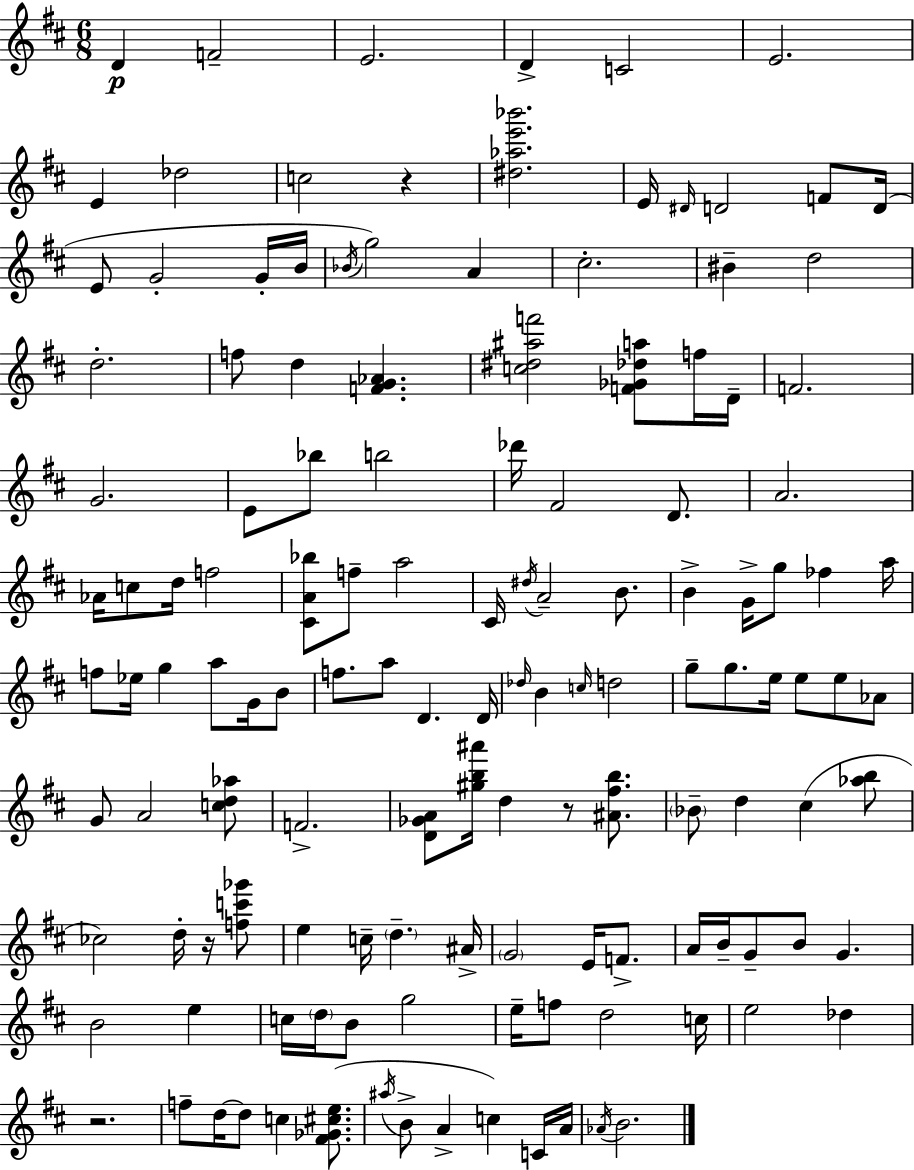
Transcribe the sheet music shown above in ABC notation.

X:1
T:
M:6/8
L:1/8
K:D
!p!D2 !tenuto!=F4 | E6 | !accent!D2 =C4 | E6 |
E2 _d4 | =c4 z2 | [^d_ae'_b']6 | E/2 {^D/2} =D4 =F (=D/2 |
E .G4 .G/2 B/2 | {/_B/2} g4) A2 | .c6 | !tenuto!^B2 d4 |
.d6 | =f d2 [=FG_A]3 | [=c^d^a=f']4 [=F_G_d=a] =f/2 !tenuto!=D/2 | =F6 |
G6 | E _b =b4 | _d'/2 F4 =D3/2 | A6 |
_A/2 =c d/2 =f4 | [CA_b] !tenuto!=f a4 | C/2 {/^d/2} !tenuto!A4 B3/2 | !accent!B2 !accent!G/2 g _f2 a/2 |
=f _e/2 g2 a G/2 B | =f3/2 a D3 D/2 | {_d/2} B2 {=c/2} =d4 | !tenuto!g g3/2 e/2 e e _A |
G A4 [=cd_a] | !accent!=F6 | [D_GA] [^gb^a']/2 d2 z [^Afb]3/2 | !tenuto!_B d2 (c2 [_a=b] |
_c4) .d/2 z/2 [=f=c'_g'] | e2 !tenuto!=c/2 !tenuto!d3 !accent!^A/2 | G4 E/2 !accent!=F3/2 | A/2 !tenuto!B/2 !tenuto!G B G3 |
B4 e2 | =c/2 d/2 B g4 | !tenuto!e/2 =f d4 =c/2 | e4 _d2 |
z6 | !tenuto!=f d/2- d =c2 ([^F_G^ce]3/2 | {/^a/2} !accent!B !accent!=A2 =c2) =C/2 =A/2 | {/_A/2} B6 |]